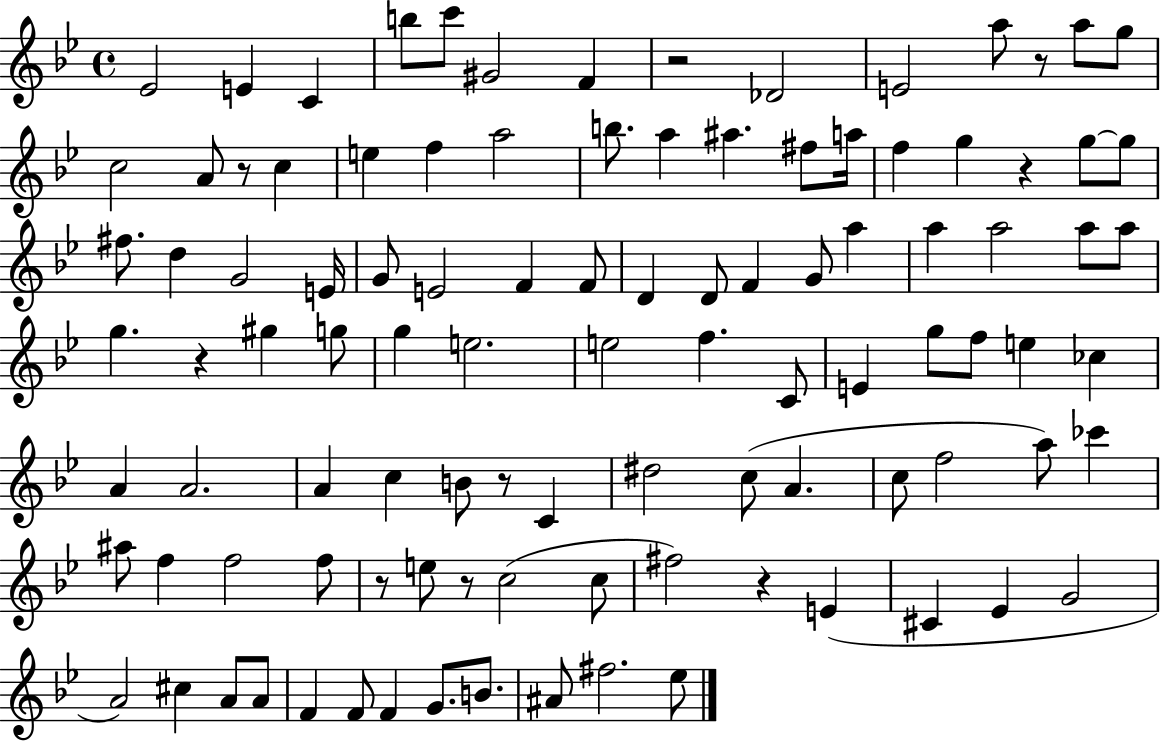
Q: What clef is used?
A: treble